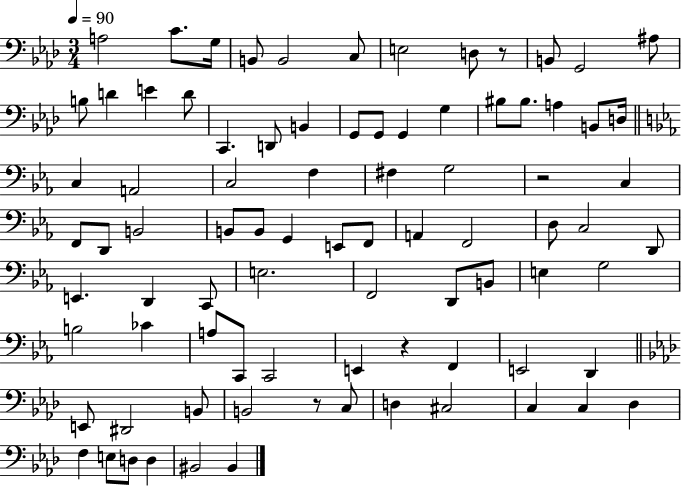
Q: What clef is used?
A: bass